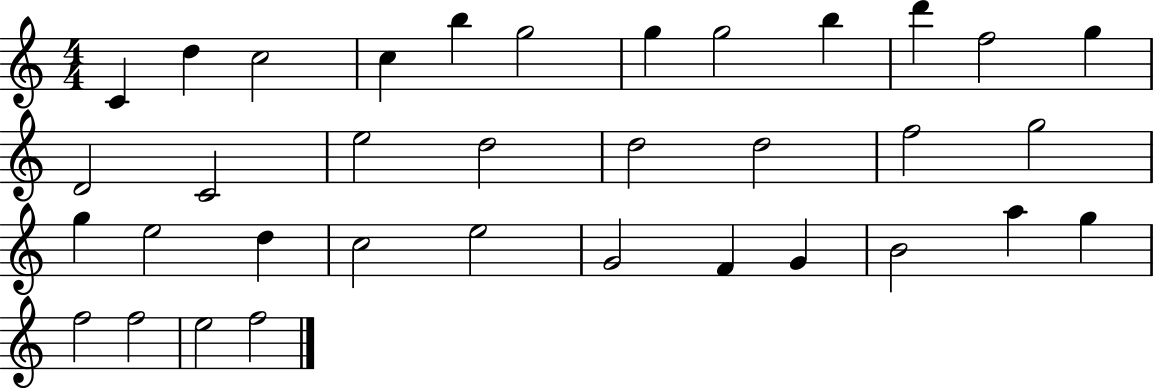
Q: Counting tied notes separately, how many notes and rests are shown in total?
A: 35